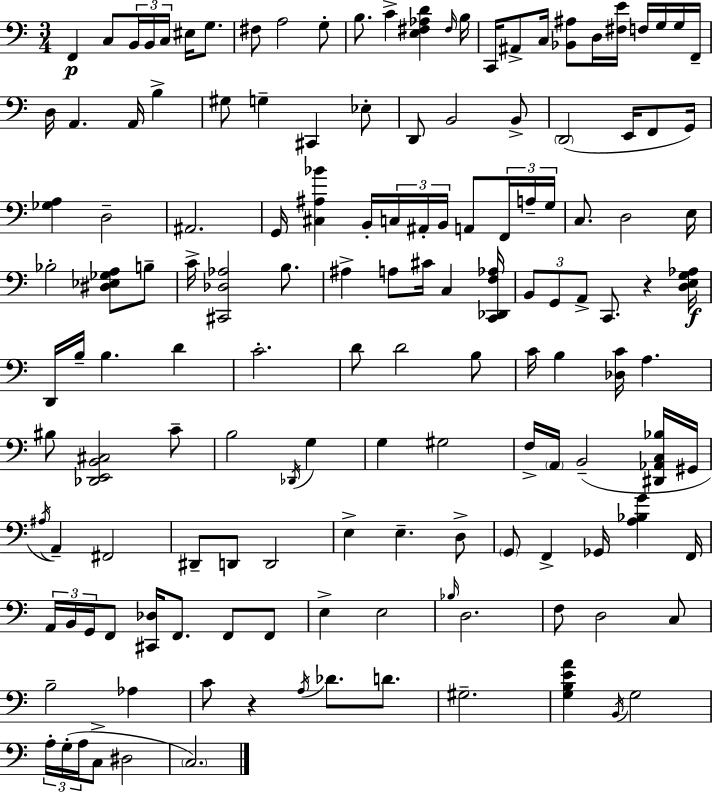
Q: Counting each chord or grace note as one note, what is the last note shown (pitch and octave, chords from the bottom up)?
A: C3